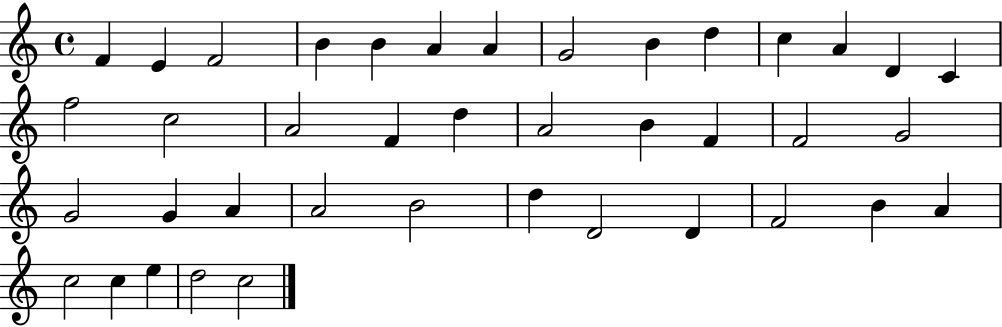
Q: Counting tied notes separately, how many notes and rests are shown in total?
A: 40